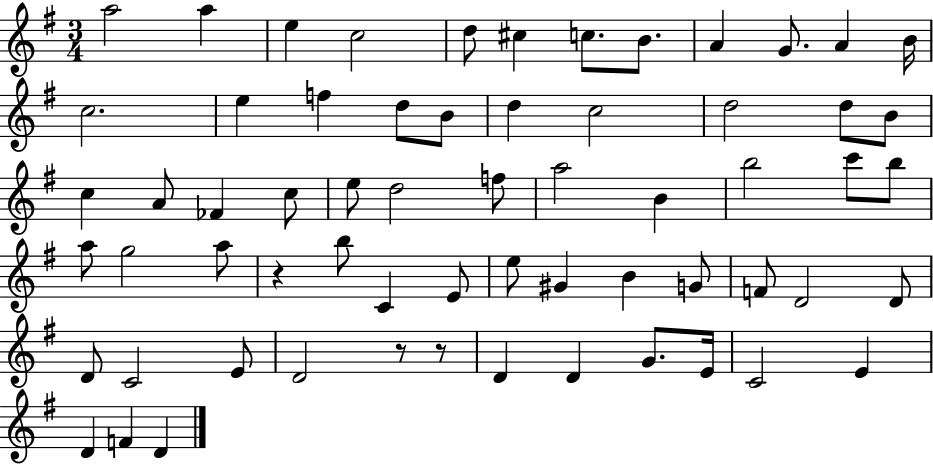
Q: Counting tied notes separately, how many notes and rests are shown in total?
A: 63